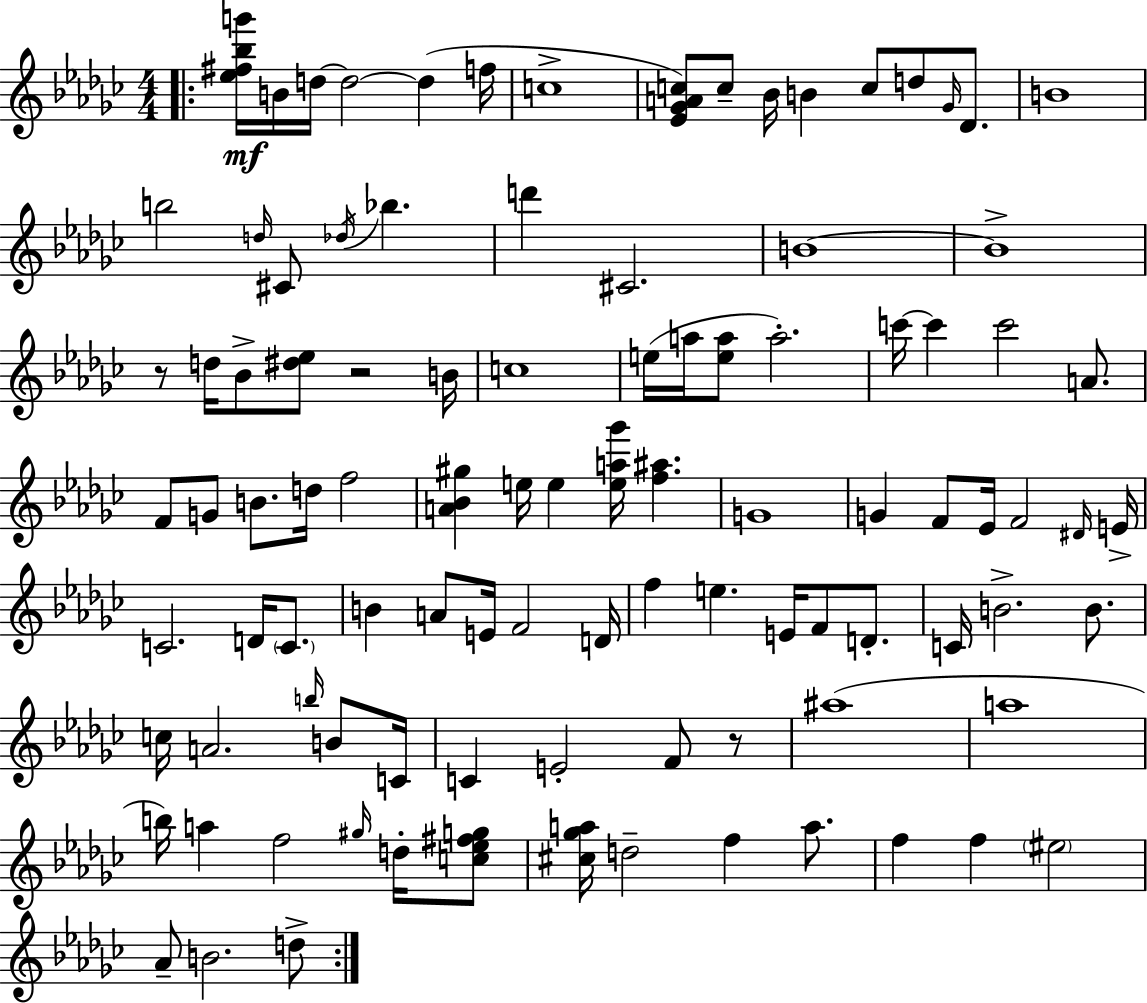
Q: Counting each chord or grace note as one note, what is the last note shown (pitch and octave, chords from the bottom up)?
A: D5